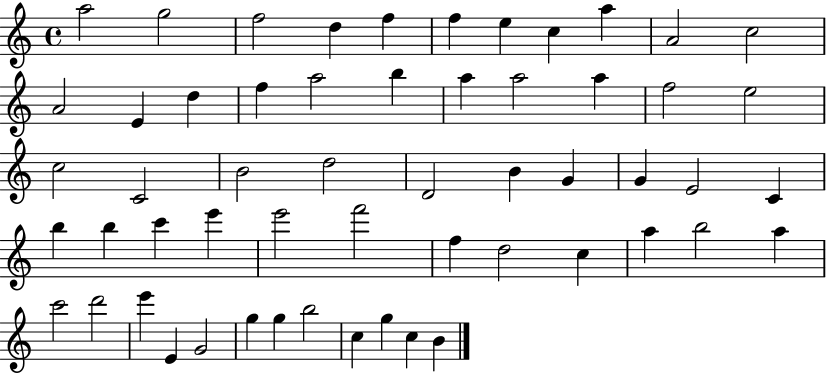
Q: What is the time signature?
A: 4/4